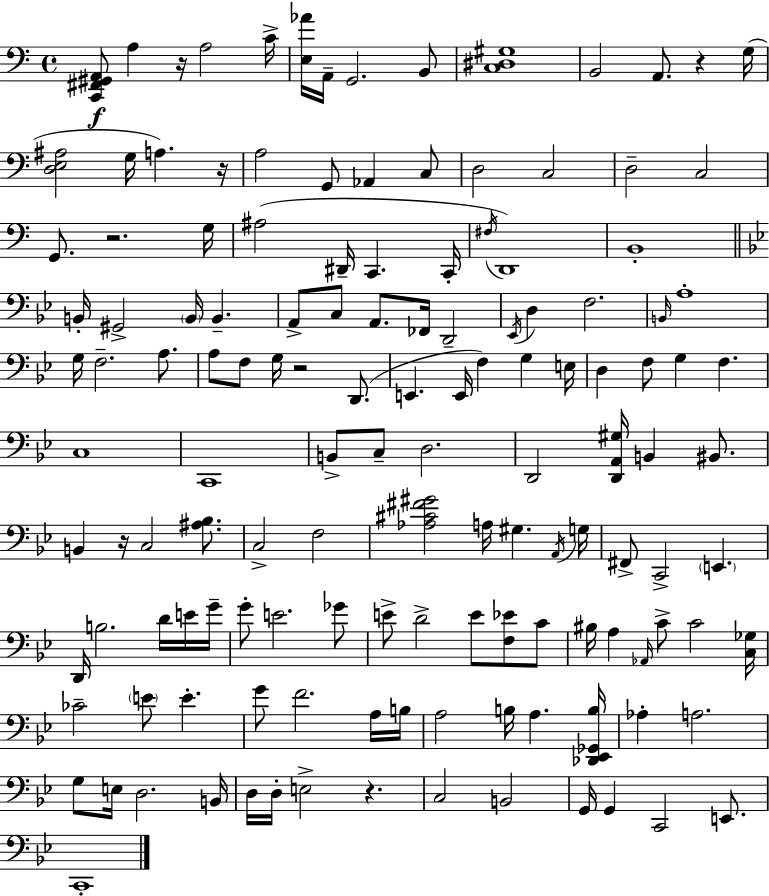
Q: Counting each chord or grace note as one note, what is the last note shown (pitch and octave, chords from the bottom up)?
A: C2